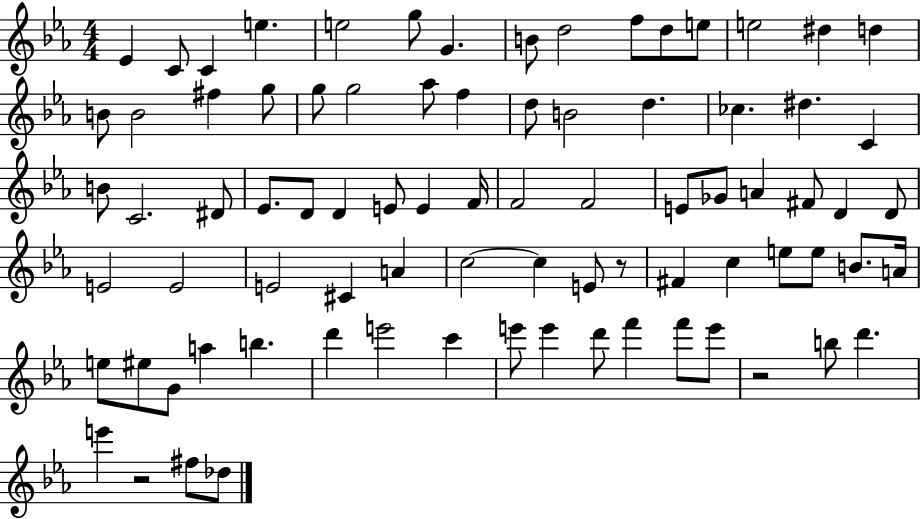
Eb4/q C4/e C4/q E5/q. E5/h G5/e G4/q. B4/e D5/h F5/e D5/e E5/e E5/h D#5/q D5/q B4/e B4/h F#5/q G5/e G5/e G5/h Ab5/e F5/q D5/e B4/h D5/q. Cb5/q. D#5/q. C4/q B4/e C4/h. D#4/e Eb4/e. D4/e D4/q E4/e E4/q F4/s F4/h F4/h E4/e Gb4/e A4/q F#4/e D4/q D4/e E4/h E4/h E4/h C#4/q A4/q C5/h C5/q E4/e R/e F#4/q C5/q E5/e E5/e B4/e. A4/s E5/e E#5/e G4/e A5/q B5/q. D6/q E6/h C6/q E6/e E6/q D6/e F6/q F6/e E6/e R/h B5/e D6/q. E6/q R/h F#5/e Db5/e